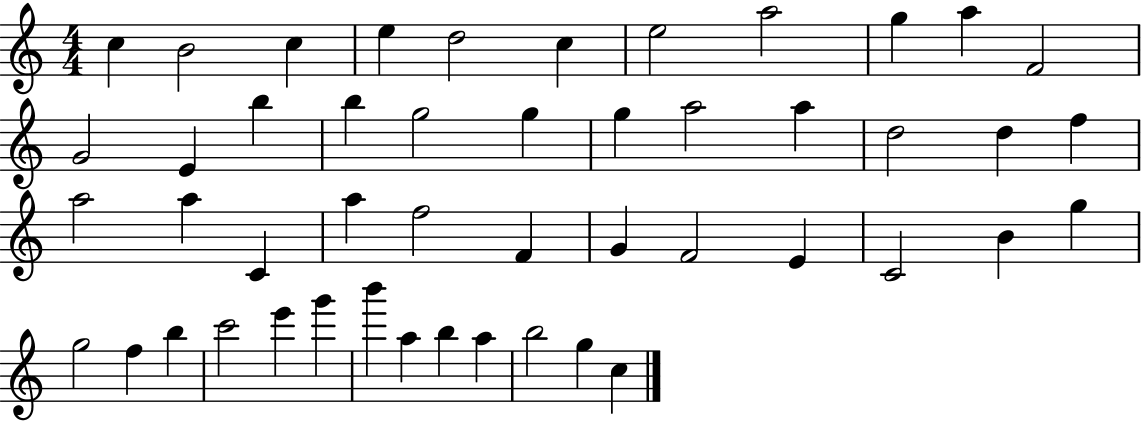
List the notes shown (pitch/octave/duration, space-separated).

C5/q B4/h C5/q E5/q D5/h C5/q E5/h A5/h G5/q A5/q F4/h G4/h E4/q B5/q B5/q G5/h G5/q G5/q A5/h A5/q D5/h D5/q F5/q A5/h A5/q C4/q A5/q F5/h F4/q G4/q F4/h E4/q C4/h B4/q G5/q G5/h F5/q B5/q C6/h E6/q G6/q B6/q A5/q B5/q A5/q B5/h G5/q C5/q